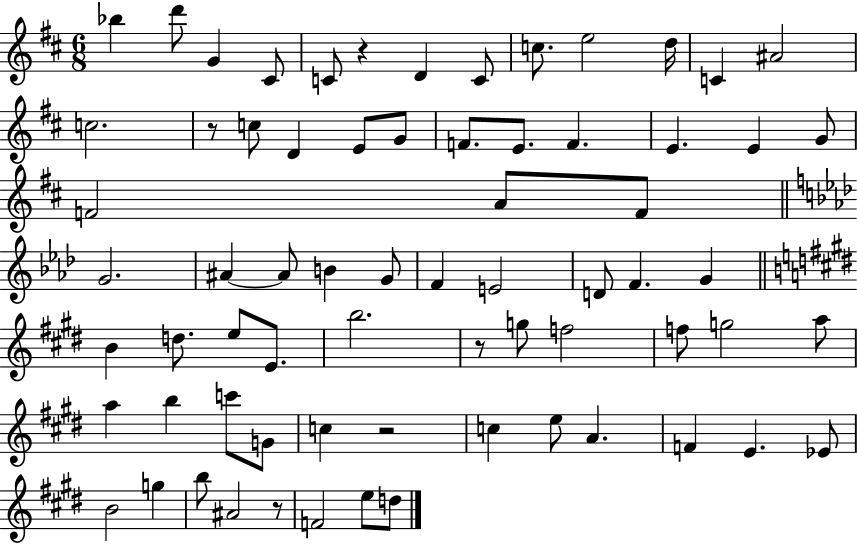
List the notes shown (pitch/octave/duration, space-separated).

Bb5/q D6/e G4/q C#4/e C4/e R/q D4/q C4/e C5/e. E5/h D5/s C4/q A#4/h C5/h. R/e C5/e D4/q E4/e G4/e F4/e. E4/e. F4/q. E4/q. E4/q G4/e F4/h A4/e F4/e G4/h. A#4/q A#4/e B4/q G4/e F4/q E4/h D4/e F4/q. G4/q B4/q D5/e. E5/e E4/e. B5/h. R/e G5/e F5/h F5/e G5/h A5/e A5/q B5/q C6/e G4/e C5/q R/h C5/q E5/e A4/q. F4/q E4/q. Eb4/e B4/h G5/q B5/e A#4/h R/e F4/h E5/e D5/e